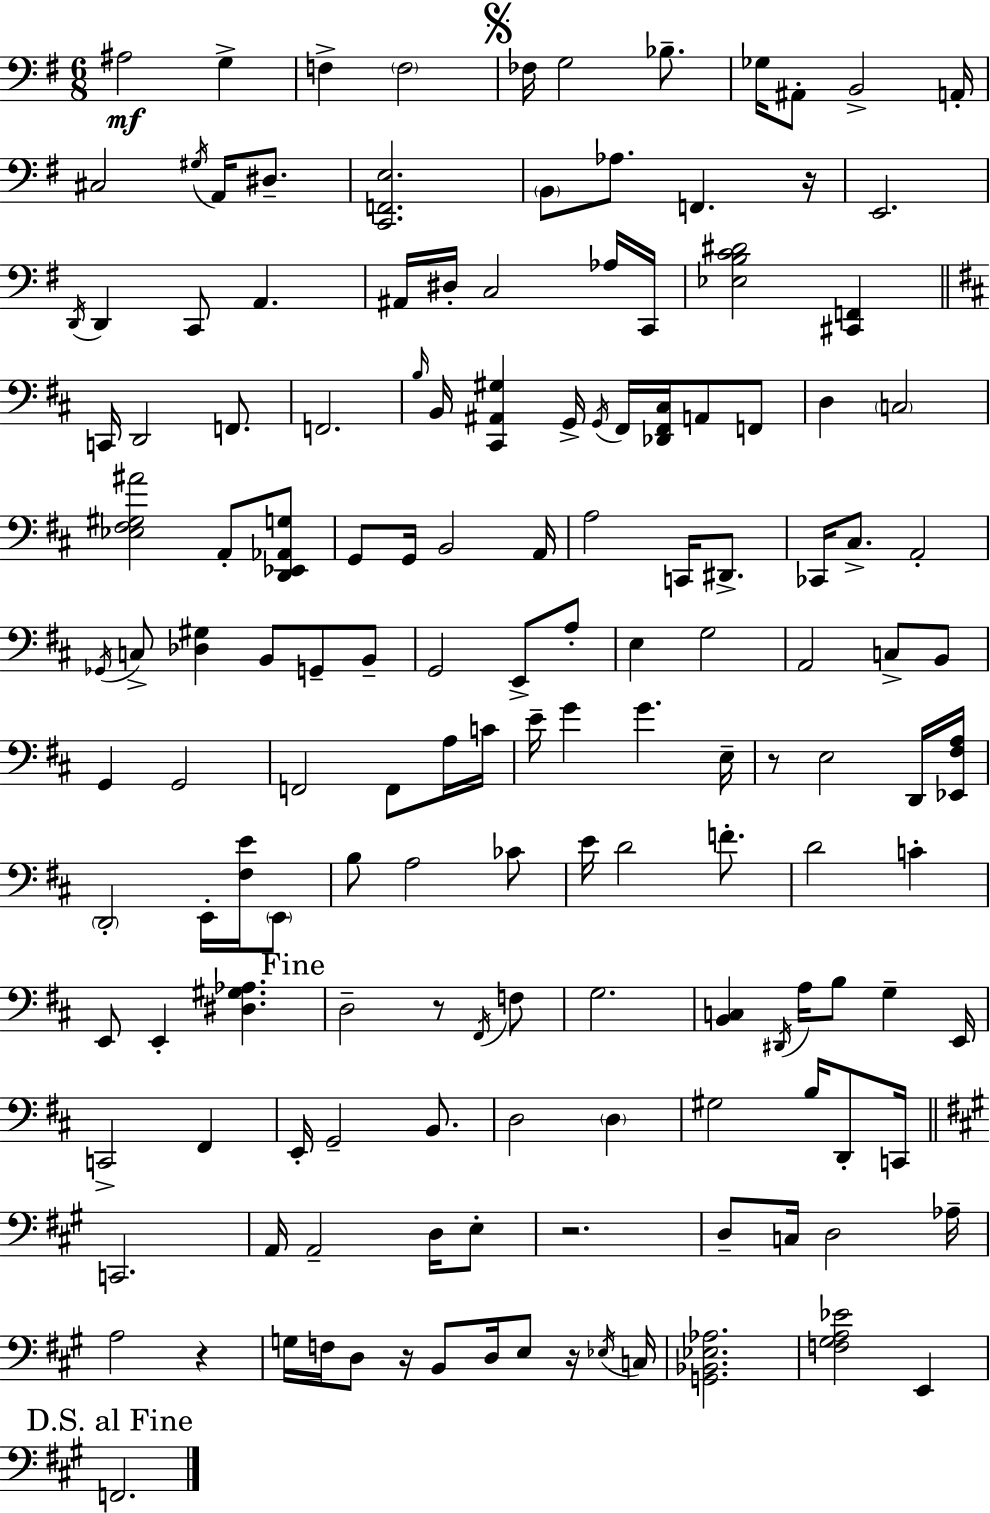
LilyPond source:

{
  \clef bass
  \numericTimeSignature
  \time 6/8
  \key e \minor
  ais2\mf g4-> | f4-> \parenthesize f2 | \mark \markup { \musicglyph "scripts.segno" } fes16 g2 bes8.-- | ges16 ais,8-. b,2-> a,16-. | \break cis2 \acciaccatura { gis16 } a,16 dis8.-- | <c, f, e>2. | \parenthesize b,8 aes8. f,4. r16 | e,2. | \break \acciaccatura { d,16 } d,4 c,8 a,4. | ais,16 dis16-. c2 aes16 c,16 | <ees b c' dis'>2 <cis, f,>4 | \bar "||" \break \key b \minor c,16 d,2 f,8. | f,2. | \grace { b16 } b,16 <cis, ais, gis>4 g,16-> \acciaccatura { g,16 } fis,16 <des, fis, cis>16 a,8 f,8 | d4 \parenthesize c2 | \break <ees fis gis ais'>2 a,8-. <d, ees, aes, g>8 | g,8 g,16 b,2 a,16 | a2 c,16 dis,8.-> | ces,16 cis8.-> a,2-. | \break \acciaccatura { ges,16 } c8-> <des gis>4 b,8 g,8-- b,8-- | g,2 e,8-> a8-. | e4 g2 | a,2 c8-> b,8 | \break g,4 g,2 | f,2 f,8 a16 c'16 | e'16-- g'4 g'4. e16-- | r8 e2 d,16 <ees, fis a>16 | \break \parenthesize d,2-. e,16-. <fis e'>16 \parenthesize e,8 | b8 a2 ces'8 | e'16 d'2 f'8.-. | d'2 c'4-. | \break e,8 e,4-. <dis gis aes>4. | \once \override Score.RehearsalMark.break-visibility = #begin-of-line-invisible \once \override Score.RehearsalMark.self-alignment-X = #RIGHT \mark "Fine" d2-- r8 \acciaccatura { fis,16 } f8 | g2. | <b, c>4 \acciaccatura { dis,16 } a16 b8 g4-- e,16 | \break c,2-> fis,4 | e,16-. g,2-- b,8. | d2 \parenthesize d4 | gis2 b16 d,8-. c,16 | \break \bar "||" \break \key a \major c,2. | a,16 a,2-- d16 e8-. | r2. | d8-- c16 d2 aes16-- | \break a2 r4 | g16 f16 d8 r16 b,8 d16 e8 r16 \acciaccatura { ees16 } c16 | <g, bes, ees aes>2. | <f gis a ees'>2 e,4 | \break f,2. | \once \override Score.RehearsalMark.break-visibility = #begin-of-line-invisible \once \override Score.RehearsalMark.self-alignment-X = #RIGHT \mark "D.S. al Fine" \bar "|."
}